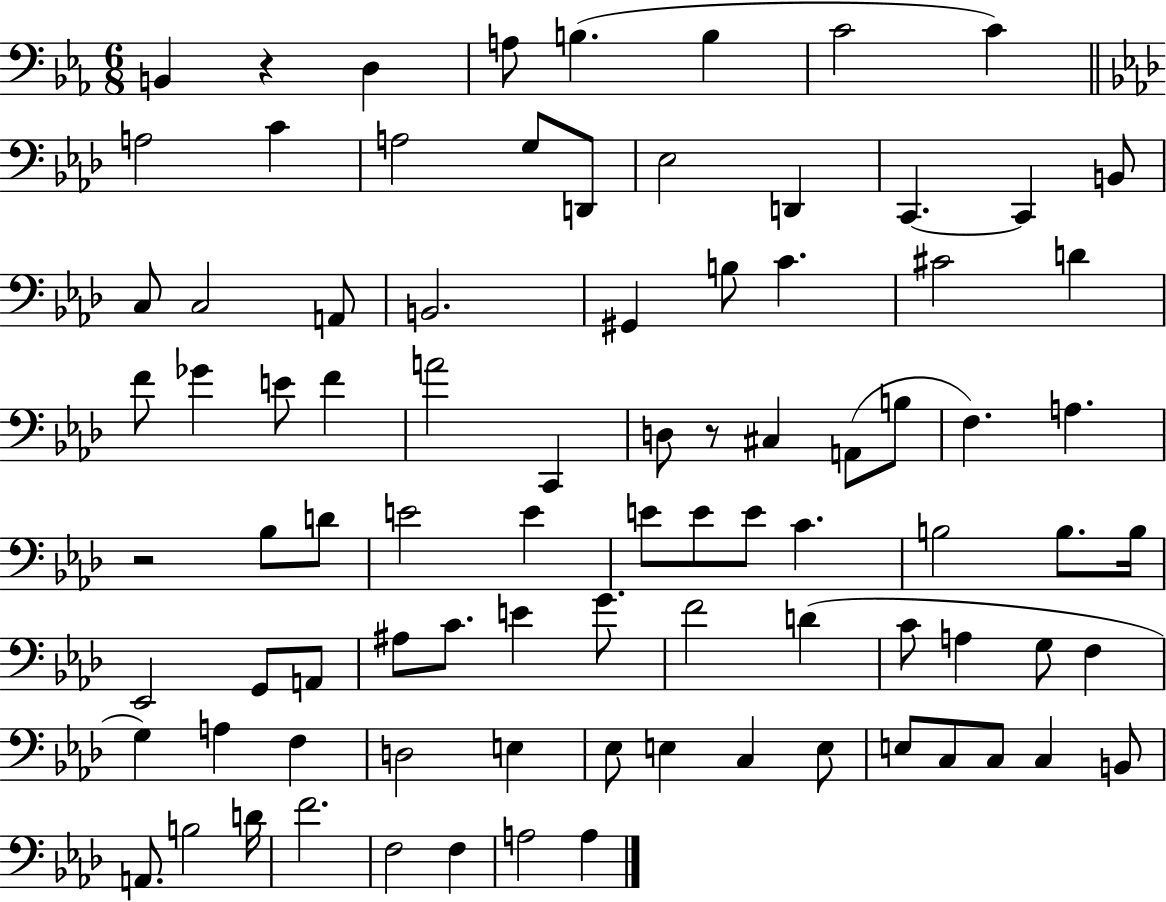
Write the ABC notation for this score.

X:1
T:
M:6/8
L:1/8
K:Eb clef=bass
=B,,2 z2 D,2 | =A, (=B,3 =B,2 | C4 C2) ||
K:Ab clef=bass
=A,4 C2 | =A,4 G, =D,, | E,4 =D,,2 | C,,3- C,,2 =B,, |
C, C,4 =A,, | =B,,6 | ^G,,2 =B, C3 | ^C4 =D2 |
F _G2 =E F2 | =A4 C,,2 | =D, z ^C,2 (=A,, =B, | F,3) =A,3 |
z4 B, =D | =E4 =E2 | =E =E =E C3 | =B,4 =B,3/2 =B,/2 |
E,,4 G,, =A,, | ^A, C3/2 =E2 G3/2 | F4 (=D2 | C =A,2 G, F,2 |
G,2) =A,2 F,2 | =D,4 =E,2 | E, =E,2 C,2 =E, | =E, C, C, C,2 =B,, |
=A,,3/2 =B,4 =D/2 | F6 | F,4 F,2 | =A,4 =A,2 |]